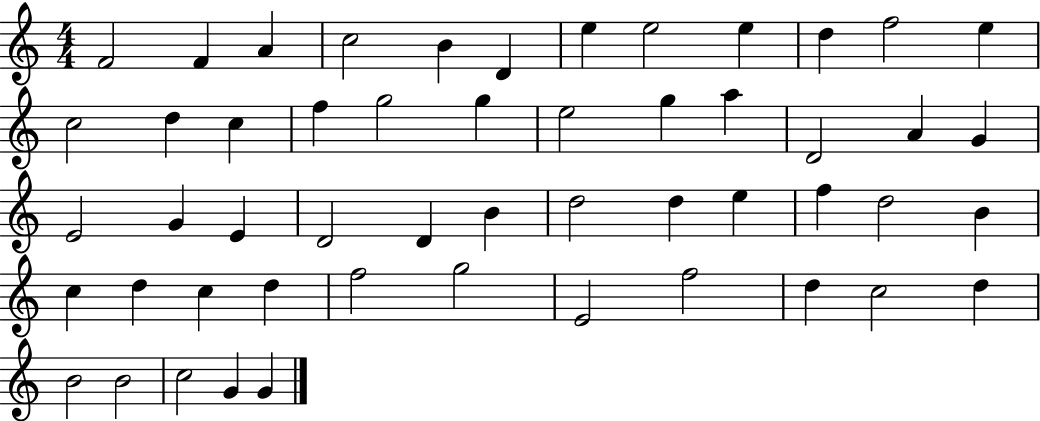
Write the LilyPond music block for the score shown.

{
  \clef treble
  \numericTimeSignature
  \time 4/4
  \key c \major
  f'2 f'4 a'4 | c''2 b'4 d'4 | e''4 e''2 e''4 | d''4 f''2 e''4 | \break c''2 d''4 c''4 | f''4 g''2 g''4 | e''2 g''4 a''4 | d'2 a'4 g'4 | \break e'2 g'4 e'4 | d'2 d'4 b'4 | d''2 d''4 e''4 | f''4 d''2 b'4 | \break c''4 d''4 c''4 d''4 | f''2 g''2 | e'2 f''2 | d''4 c''2 d''4 | \break b'2 b'2 | c''2 g'4 g'4 | \bar "|."
}